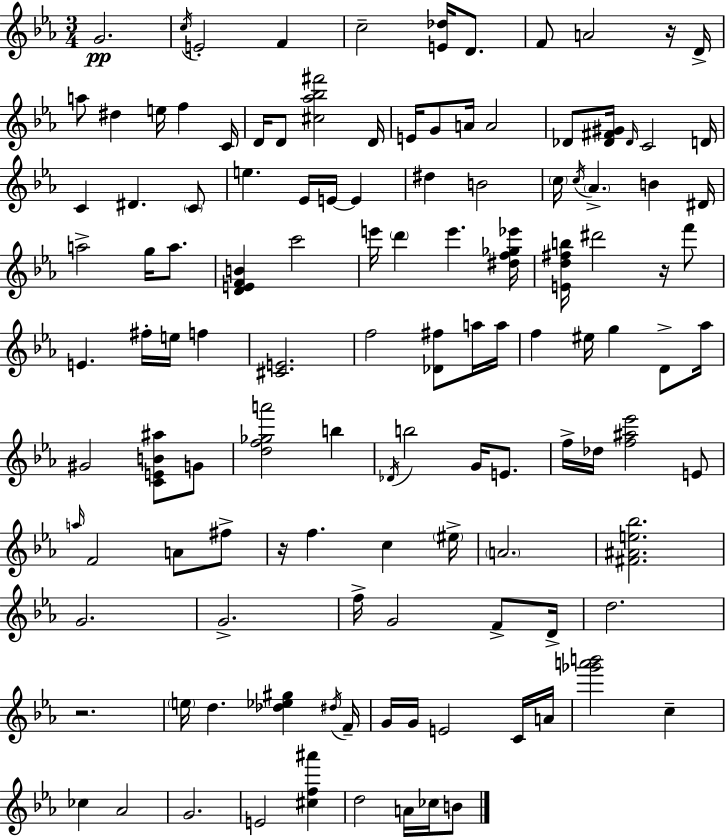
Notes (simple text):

G4/h. {C5/s} E4/h F4/q C5/h [E4,Db5]/s D4/e. F4/e A4/h R/s D4/s A5/e D#5/q E5/s F5/q C4/s D4/s D4/e [C#5,Ab5,Bb5,F#6]/h D4/s E4/s G4/e A4/s A4/h Db4/e [Db4,F#4,G#4]/s {Db4/s} C4/h D4/s C4/q D#4/q. C4/e E5/q. Eb4/s E4/s E4/q D#5/q B4/h C5/s {C5/s} Ab4/q. B4/q D#4/s A5/h G5/s A5/e. [D4,E4,F4,B4]/q C6/h E6/s D6/q E6/q. [D#5,F5,Gb5,Eb6]/s [E4,D5,F#5,B5]/s D#6/h R/s F6/e E4/q. F#5/s E5/s F5/q [C#4,E4]/h. F5/h [Db4,F#5]/e A5/s A5/s F5/q E#5/s G5/q D4/e Ab5/s G#4/h [C4,E4,B4,A#5]/e G4/e [D5,F5,Gb5,A6]/h B5/q {Db4/s} B5/h G4/s E4/e. F5/s Db5/s [F5,A#5,Eb6]/h E4/e {A5/s} F4/h A4/e F#5/e R/s F5/q. C5/q E#5/s A4/h. [F#4,A#4,E5,Bb5]/h. G4/h. G4/h. F5/s G4/h F4/e D4/s D5/h. R/h. E5/s D5/q. [Db5,Eb5,G#5]/q {D#5/s} F4/s G4/s G4/s E4/h C4/s A4/s [Gb6,A6,B6]/h C5/q Cb5/q Ab4/h G4/h. E4/h [C#5,F5,A#6]/q D5/h A4/s Cb5/s B4/e